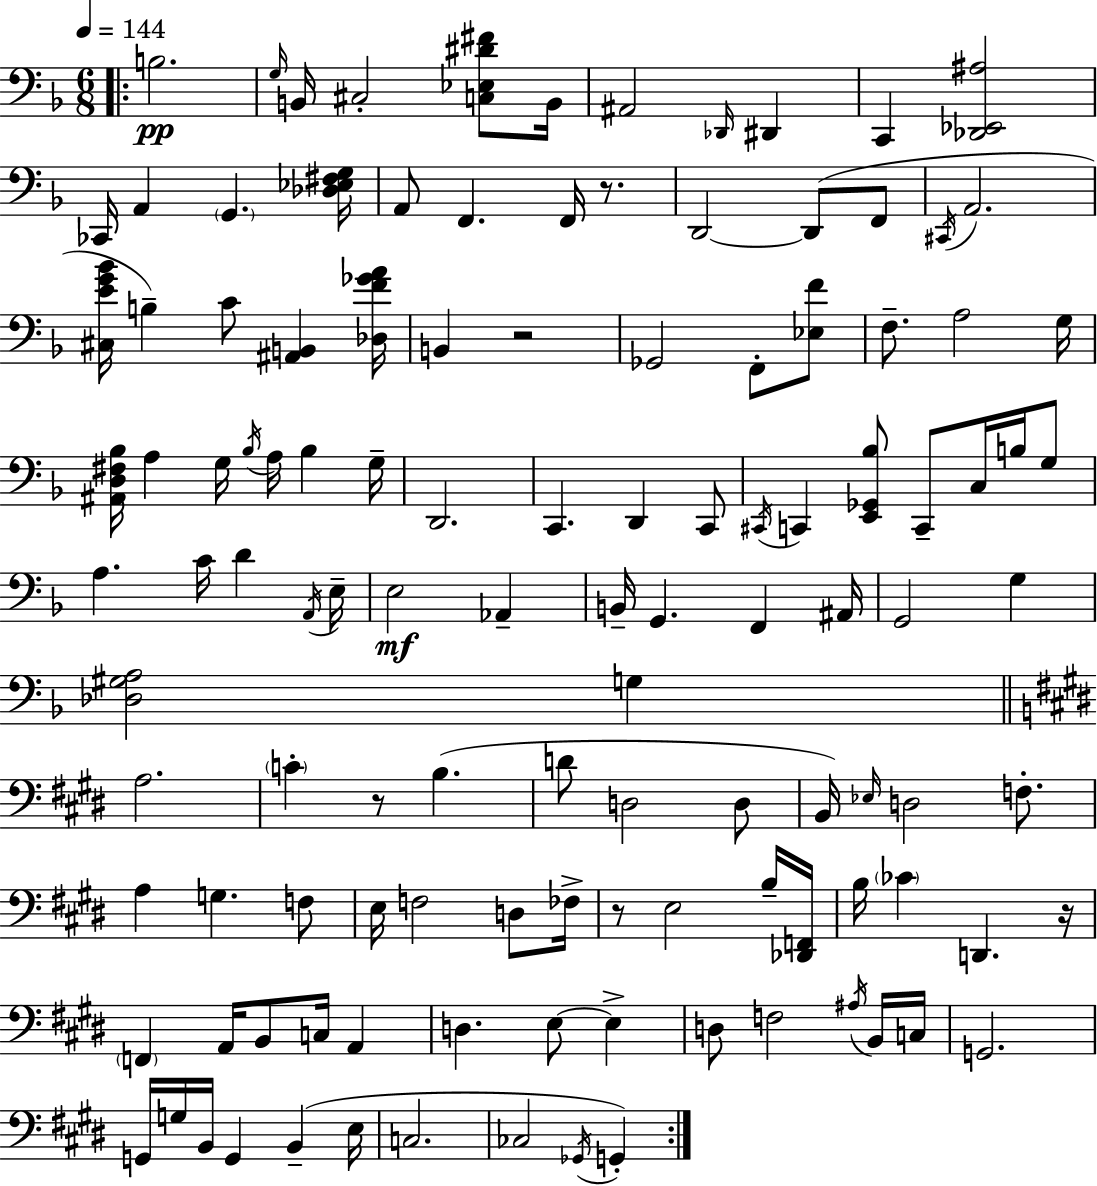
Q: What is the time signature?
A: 6/8